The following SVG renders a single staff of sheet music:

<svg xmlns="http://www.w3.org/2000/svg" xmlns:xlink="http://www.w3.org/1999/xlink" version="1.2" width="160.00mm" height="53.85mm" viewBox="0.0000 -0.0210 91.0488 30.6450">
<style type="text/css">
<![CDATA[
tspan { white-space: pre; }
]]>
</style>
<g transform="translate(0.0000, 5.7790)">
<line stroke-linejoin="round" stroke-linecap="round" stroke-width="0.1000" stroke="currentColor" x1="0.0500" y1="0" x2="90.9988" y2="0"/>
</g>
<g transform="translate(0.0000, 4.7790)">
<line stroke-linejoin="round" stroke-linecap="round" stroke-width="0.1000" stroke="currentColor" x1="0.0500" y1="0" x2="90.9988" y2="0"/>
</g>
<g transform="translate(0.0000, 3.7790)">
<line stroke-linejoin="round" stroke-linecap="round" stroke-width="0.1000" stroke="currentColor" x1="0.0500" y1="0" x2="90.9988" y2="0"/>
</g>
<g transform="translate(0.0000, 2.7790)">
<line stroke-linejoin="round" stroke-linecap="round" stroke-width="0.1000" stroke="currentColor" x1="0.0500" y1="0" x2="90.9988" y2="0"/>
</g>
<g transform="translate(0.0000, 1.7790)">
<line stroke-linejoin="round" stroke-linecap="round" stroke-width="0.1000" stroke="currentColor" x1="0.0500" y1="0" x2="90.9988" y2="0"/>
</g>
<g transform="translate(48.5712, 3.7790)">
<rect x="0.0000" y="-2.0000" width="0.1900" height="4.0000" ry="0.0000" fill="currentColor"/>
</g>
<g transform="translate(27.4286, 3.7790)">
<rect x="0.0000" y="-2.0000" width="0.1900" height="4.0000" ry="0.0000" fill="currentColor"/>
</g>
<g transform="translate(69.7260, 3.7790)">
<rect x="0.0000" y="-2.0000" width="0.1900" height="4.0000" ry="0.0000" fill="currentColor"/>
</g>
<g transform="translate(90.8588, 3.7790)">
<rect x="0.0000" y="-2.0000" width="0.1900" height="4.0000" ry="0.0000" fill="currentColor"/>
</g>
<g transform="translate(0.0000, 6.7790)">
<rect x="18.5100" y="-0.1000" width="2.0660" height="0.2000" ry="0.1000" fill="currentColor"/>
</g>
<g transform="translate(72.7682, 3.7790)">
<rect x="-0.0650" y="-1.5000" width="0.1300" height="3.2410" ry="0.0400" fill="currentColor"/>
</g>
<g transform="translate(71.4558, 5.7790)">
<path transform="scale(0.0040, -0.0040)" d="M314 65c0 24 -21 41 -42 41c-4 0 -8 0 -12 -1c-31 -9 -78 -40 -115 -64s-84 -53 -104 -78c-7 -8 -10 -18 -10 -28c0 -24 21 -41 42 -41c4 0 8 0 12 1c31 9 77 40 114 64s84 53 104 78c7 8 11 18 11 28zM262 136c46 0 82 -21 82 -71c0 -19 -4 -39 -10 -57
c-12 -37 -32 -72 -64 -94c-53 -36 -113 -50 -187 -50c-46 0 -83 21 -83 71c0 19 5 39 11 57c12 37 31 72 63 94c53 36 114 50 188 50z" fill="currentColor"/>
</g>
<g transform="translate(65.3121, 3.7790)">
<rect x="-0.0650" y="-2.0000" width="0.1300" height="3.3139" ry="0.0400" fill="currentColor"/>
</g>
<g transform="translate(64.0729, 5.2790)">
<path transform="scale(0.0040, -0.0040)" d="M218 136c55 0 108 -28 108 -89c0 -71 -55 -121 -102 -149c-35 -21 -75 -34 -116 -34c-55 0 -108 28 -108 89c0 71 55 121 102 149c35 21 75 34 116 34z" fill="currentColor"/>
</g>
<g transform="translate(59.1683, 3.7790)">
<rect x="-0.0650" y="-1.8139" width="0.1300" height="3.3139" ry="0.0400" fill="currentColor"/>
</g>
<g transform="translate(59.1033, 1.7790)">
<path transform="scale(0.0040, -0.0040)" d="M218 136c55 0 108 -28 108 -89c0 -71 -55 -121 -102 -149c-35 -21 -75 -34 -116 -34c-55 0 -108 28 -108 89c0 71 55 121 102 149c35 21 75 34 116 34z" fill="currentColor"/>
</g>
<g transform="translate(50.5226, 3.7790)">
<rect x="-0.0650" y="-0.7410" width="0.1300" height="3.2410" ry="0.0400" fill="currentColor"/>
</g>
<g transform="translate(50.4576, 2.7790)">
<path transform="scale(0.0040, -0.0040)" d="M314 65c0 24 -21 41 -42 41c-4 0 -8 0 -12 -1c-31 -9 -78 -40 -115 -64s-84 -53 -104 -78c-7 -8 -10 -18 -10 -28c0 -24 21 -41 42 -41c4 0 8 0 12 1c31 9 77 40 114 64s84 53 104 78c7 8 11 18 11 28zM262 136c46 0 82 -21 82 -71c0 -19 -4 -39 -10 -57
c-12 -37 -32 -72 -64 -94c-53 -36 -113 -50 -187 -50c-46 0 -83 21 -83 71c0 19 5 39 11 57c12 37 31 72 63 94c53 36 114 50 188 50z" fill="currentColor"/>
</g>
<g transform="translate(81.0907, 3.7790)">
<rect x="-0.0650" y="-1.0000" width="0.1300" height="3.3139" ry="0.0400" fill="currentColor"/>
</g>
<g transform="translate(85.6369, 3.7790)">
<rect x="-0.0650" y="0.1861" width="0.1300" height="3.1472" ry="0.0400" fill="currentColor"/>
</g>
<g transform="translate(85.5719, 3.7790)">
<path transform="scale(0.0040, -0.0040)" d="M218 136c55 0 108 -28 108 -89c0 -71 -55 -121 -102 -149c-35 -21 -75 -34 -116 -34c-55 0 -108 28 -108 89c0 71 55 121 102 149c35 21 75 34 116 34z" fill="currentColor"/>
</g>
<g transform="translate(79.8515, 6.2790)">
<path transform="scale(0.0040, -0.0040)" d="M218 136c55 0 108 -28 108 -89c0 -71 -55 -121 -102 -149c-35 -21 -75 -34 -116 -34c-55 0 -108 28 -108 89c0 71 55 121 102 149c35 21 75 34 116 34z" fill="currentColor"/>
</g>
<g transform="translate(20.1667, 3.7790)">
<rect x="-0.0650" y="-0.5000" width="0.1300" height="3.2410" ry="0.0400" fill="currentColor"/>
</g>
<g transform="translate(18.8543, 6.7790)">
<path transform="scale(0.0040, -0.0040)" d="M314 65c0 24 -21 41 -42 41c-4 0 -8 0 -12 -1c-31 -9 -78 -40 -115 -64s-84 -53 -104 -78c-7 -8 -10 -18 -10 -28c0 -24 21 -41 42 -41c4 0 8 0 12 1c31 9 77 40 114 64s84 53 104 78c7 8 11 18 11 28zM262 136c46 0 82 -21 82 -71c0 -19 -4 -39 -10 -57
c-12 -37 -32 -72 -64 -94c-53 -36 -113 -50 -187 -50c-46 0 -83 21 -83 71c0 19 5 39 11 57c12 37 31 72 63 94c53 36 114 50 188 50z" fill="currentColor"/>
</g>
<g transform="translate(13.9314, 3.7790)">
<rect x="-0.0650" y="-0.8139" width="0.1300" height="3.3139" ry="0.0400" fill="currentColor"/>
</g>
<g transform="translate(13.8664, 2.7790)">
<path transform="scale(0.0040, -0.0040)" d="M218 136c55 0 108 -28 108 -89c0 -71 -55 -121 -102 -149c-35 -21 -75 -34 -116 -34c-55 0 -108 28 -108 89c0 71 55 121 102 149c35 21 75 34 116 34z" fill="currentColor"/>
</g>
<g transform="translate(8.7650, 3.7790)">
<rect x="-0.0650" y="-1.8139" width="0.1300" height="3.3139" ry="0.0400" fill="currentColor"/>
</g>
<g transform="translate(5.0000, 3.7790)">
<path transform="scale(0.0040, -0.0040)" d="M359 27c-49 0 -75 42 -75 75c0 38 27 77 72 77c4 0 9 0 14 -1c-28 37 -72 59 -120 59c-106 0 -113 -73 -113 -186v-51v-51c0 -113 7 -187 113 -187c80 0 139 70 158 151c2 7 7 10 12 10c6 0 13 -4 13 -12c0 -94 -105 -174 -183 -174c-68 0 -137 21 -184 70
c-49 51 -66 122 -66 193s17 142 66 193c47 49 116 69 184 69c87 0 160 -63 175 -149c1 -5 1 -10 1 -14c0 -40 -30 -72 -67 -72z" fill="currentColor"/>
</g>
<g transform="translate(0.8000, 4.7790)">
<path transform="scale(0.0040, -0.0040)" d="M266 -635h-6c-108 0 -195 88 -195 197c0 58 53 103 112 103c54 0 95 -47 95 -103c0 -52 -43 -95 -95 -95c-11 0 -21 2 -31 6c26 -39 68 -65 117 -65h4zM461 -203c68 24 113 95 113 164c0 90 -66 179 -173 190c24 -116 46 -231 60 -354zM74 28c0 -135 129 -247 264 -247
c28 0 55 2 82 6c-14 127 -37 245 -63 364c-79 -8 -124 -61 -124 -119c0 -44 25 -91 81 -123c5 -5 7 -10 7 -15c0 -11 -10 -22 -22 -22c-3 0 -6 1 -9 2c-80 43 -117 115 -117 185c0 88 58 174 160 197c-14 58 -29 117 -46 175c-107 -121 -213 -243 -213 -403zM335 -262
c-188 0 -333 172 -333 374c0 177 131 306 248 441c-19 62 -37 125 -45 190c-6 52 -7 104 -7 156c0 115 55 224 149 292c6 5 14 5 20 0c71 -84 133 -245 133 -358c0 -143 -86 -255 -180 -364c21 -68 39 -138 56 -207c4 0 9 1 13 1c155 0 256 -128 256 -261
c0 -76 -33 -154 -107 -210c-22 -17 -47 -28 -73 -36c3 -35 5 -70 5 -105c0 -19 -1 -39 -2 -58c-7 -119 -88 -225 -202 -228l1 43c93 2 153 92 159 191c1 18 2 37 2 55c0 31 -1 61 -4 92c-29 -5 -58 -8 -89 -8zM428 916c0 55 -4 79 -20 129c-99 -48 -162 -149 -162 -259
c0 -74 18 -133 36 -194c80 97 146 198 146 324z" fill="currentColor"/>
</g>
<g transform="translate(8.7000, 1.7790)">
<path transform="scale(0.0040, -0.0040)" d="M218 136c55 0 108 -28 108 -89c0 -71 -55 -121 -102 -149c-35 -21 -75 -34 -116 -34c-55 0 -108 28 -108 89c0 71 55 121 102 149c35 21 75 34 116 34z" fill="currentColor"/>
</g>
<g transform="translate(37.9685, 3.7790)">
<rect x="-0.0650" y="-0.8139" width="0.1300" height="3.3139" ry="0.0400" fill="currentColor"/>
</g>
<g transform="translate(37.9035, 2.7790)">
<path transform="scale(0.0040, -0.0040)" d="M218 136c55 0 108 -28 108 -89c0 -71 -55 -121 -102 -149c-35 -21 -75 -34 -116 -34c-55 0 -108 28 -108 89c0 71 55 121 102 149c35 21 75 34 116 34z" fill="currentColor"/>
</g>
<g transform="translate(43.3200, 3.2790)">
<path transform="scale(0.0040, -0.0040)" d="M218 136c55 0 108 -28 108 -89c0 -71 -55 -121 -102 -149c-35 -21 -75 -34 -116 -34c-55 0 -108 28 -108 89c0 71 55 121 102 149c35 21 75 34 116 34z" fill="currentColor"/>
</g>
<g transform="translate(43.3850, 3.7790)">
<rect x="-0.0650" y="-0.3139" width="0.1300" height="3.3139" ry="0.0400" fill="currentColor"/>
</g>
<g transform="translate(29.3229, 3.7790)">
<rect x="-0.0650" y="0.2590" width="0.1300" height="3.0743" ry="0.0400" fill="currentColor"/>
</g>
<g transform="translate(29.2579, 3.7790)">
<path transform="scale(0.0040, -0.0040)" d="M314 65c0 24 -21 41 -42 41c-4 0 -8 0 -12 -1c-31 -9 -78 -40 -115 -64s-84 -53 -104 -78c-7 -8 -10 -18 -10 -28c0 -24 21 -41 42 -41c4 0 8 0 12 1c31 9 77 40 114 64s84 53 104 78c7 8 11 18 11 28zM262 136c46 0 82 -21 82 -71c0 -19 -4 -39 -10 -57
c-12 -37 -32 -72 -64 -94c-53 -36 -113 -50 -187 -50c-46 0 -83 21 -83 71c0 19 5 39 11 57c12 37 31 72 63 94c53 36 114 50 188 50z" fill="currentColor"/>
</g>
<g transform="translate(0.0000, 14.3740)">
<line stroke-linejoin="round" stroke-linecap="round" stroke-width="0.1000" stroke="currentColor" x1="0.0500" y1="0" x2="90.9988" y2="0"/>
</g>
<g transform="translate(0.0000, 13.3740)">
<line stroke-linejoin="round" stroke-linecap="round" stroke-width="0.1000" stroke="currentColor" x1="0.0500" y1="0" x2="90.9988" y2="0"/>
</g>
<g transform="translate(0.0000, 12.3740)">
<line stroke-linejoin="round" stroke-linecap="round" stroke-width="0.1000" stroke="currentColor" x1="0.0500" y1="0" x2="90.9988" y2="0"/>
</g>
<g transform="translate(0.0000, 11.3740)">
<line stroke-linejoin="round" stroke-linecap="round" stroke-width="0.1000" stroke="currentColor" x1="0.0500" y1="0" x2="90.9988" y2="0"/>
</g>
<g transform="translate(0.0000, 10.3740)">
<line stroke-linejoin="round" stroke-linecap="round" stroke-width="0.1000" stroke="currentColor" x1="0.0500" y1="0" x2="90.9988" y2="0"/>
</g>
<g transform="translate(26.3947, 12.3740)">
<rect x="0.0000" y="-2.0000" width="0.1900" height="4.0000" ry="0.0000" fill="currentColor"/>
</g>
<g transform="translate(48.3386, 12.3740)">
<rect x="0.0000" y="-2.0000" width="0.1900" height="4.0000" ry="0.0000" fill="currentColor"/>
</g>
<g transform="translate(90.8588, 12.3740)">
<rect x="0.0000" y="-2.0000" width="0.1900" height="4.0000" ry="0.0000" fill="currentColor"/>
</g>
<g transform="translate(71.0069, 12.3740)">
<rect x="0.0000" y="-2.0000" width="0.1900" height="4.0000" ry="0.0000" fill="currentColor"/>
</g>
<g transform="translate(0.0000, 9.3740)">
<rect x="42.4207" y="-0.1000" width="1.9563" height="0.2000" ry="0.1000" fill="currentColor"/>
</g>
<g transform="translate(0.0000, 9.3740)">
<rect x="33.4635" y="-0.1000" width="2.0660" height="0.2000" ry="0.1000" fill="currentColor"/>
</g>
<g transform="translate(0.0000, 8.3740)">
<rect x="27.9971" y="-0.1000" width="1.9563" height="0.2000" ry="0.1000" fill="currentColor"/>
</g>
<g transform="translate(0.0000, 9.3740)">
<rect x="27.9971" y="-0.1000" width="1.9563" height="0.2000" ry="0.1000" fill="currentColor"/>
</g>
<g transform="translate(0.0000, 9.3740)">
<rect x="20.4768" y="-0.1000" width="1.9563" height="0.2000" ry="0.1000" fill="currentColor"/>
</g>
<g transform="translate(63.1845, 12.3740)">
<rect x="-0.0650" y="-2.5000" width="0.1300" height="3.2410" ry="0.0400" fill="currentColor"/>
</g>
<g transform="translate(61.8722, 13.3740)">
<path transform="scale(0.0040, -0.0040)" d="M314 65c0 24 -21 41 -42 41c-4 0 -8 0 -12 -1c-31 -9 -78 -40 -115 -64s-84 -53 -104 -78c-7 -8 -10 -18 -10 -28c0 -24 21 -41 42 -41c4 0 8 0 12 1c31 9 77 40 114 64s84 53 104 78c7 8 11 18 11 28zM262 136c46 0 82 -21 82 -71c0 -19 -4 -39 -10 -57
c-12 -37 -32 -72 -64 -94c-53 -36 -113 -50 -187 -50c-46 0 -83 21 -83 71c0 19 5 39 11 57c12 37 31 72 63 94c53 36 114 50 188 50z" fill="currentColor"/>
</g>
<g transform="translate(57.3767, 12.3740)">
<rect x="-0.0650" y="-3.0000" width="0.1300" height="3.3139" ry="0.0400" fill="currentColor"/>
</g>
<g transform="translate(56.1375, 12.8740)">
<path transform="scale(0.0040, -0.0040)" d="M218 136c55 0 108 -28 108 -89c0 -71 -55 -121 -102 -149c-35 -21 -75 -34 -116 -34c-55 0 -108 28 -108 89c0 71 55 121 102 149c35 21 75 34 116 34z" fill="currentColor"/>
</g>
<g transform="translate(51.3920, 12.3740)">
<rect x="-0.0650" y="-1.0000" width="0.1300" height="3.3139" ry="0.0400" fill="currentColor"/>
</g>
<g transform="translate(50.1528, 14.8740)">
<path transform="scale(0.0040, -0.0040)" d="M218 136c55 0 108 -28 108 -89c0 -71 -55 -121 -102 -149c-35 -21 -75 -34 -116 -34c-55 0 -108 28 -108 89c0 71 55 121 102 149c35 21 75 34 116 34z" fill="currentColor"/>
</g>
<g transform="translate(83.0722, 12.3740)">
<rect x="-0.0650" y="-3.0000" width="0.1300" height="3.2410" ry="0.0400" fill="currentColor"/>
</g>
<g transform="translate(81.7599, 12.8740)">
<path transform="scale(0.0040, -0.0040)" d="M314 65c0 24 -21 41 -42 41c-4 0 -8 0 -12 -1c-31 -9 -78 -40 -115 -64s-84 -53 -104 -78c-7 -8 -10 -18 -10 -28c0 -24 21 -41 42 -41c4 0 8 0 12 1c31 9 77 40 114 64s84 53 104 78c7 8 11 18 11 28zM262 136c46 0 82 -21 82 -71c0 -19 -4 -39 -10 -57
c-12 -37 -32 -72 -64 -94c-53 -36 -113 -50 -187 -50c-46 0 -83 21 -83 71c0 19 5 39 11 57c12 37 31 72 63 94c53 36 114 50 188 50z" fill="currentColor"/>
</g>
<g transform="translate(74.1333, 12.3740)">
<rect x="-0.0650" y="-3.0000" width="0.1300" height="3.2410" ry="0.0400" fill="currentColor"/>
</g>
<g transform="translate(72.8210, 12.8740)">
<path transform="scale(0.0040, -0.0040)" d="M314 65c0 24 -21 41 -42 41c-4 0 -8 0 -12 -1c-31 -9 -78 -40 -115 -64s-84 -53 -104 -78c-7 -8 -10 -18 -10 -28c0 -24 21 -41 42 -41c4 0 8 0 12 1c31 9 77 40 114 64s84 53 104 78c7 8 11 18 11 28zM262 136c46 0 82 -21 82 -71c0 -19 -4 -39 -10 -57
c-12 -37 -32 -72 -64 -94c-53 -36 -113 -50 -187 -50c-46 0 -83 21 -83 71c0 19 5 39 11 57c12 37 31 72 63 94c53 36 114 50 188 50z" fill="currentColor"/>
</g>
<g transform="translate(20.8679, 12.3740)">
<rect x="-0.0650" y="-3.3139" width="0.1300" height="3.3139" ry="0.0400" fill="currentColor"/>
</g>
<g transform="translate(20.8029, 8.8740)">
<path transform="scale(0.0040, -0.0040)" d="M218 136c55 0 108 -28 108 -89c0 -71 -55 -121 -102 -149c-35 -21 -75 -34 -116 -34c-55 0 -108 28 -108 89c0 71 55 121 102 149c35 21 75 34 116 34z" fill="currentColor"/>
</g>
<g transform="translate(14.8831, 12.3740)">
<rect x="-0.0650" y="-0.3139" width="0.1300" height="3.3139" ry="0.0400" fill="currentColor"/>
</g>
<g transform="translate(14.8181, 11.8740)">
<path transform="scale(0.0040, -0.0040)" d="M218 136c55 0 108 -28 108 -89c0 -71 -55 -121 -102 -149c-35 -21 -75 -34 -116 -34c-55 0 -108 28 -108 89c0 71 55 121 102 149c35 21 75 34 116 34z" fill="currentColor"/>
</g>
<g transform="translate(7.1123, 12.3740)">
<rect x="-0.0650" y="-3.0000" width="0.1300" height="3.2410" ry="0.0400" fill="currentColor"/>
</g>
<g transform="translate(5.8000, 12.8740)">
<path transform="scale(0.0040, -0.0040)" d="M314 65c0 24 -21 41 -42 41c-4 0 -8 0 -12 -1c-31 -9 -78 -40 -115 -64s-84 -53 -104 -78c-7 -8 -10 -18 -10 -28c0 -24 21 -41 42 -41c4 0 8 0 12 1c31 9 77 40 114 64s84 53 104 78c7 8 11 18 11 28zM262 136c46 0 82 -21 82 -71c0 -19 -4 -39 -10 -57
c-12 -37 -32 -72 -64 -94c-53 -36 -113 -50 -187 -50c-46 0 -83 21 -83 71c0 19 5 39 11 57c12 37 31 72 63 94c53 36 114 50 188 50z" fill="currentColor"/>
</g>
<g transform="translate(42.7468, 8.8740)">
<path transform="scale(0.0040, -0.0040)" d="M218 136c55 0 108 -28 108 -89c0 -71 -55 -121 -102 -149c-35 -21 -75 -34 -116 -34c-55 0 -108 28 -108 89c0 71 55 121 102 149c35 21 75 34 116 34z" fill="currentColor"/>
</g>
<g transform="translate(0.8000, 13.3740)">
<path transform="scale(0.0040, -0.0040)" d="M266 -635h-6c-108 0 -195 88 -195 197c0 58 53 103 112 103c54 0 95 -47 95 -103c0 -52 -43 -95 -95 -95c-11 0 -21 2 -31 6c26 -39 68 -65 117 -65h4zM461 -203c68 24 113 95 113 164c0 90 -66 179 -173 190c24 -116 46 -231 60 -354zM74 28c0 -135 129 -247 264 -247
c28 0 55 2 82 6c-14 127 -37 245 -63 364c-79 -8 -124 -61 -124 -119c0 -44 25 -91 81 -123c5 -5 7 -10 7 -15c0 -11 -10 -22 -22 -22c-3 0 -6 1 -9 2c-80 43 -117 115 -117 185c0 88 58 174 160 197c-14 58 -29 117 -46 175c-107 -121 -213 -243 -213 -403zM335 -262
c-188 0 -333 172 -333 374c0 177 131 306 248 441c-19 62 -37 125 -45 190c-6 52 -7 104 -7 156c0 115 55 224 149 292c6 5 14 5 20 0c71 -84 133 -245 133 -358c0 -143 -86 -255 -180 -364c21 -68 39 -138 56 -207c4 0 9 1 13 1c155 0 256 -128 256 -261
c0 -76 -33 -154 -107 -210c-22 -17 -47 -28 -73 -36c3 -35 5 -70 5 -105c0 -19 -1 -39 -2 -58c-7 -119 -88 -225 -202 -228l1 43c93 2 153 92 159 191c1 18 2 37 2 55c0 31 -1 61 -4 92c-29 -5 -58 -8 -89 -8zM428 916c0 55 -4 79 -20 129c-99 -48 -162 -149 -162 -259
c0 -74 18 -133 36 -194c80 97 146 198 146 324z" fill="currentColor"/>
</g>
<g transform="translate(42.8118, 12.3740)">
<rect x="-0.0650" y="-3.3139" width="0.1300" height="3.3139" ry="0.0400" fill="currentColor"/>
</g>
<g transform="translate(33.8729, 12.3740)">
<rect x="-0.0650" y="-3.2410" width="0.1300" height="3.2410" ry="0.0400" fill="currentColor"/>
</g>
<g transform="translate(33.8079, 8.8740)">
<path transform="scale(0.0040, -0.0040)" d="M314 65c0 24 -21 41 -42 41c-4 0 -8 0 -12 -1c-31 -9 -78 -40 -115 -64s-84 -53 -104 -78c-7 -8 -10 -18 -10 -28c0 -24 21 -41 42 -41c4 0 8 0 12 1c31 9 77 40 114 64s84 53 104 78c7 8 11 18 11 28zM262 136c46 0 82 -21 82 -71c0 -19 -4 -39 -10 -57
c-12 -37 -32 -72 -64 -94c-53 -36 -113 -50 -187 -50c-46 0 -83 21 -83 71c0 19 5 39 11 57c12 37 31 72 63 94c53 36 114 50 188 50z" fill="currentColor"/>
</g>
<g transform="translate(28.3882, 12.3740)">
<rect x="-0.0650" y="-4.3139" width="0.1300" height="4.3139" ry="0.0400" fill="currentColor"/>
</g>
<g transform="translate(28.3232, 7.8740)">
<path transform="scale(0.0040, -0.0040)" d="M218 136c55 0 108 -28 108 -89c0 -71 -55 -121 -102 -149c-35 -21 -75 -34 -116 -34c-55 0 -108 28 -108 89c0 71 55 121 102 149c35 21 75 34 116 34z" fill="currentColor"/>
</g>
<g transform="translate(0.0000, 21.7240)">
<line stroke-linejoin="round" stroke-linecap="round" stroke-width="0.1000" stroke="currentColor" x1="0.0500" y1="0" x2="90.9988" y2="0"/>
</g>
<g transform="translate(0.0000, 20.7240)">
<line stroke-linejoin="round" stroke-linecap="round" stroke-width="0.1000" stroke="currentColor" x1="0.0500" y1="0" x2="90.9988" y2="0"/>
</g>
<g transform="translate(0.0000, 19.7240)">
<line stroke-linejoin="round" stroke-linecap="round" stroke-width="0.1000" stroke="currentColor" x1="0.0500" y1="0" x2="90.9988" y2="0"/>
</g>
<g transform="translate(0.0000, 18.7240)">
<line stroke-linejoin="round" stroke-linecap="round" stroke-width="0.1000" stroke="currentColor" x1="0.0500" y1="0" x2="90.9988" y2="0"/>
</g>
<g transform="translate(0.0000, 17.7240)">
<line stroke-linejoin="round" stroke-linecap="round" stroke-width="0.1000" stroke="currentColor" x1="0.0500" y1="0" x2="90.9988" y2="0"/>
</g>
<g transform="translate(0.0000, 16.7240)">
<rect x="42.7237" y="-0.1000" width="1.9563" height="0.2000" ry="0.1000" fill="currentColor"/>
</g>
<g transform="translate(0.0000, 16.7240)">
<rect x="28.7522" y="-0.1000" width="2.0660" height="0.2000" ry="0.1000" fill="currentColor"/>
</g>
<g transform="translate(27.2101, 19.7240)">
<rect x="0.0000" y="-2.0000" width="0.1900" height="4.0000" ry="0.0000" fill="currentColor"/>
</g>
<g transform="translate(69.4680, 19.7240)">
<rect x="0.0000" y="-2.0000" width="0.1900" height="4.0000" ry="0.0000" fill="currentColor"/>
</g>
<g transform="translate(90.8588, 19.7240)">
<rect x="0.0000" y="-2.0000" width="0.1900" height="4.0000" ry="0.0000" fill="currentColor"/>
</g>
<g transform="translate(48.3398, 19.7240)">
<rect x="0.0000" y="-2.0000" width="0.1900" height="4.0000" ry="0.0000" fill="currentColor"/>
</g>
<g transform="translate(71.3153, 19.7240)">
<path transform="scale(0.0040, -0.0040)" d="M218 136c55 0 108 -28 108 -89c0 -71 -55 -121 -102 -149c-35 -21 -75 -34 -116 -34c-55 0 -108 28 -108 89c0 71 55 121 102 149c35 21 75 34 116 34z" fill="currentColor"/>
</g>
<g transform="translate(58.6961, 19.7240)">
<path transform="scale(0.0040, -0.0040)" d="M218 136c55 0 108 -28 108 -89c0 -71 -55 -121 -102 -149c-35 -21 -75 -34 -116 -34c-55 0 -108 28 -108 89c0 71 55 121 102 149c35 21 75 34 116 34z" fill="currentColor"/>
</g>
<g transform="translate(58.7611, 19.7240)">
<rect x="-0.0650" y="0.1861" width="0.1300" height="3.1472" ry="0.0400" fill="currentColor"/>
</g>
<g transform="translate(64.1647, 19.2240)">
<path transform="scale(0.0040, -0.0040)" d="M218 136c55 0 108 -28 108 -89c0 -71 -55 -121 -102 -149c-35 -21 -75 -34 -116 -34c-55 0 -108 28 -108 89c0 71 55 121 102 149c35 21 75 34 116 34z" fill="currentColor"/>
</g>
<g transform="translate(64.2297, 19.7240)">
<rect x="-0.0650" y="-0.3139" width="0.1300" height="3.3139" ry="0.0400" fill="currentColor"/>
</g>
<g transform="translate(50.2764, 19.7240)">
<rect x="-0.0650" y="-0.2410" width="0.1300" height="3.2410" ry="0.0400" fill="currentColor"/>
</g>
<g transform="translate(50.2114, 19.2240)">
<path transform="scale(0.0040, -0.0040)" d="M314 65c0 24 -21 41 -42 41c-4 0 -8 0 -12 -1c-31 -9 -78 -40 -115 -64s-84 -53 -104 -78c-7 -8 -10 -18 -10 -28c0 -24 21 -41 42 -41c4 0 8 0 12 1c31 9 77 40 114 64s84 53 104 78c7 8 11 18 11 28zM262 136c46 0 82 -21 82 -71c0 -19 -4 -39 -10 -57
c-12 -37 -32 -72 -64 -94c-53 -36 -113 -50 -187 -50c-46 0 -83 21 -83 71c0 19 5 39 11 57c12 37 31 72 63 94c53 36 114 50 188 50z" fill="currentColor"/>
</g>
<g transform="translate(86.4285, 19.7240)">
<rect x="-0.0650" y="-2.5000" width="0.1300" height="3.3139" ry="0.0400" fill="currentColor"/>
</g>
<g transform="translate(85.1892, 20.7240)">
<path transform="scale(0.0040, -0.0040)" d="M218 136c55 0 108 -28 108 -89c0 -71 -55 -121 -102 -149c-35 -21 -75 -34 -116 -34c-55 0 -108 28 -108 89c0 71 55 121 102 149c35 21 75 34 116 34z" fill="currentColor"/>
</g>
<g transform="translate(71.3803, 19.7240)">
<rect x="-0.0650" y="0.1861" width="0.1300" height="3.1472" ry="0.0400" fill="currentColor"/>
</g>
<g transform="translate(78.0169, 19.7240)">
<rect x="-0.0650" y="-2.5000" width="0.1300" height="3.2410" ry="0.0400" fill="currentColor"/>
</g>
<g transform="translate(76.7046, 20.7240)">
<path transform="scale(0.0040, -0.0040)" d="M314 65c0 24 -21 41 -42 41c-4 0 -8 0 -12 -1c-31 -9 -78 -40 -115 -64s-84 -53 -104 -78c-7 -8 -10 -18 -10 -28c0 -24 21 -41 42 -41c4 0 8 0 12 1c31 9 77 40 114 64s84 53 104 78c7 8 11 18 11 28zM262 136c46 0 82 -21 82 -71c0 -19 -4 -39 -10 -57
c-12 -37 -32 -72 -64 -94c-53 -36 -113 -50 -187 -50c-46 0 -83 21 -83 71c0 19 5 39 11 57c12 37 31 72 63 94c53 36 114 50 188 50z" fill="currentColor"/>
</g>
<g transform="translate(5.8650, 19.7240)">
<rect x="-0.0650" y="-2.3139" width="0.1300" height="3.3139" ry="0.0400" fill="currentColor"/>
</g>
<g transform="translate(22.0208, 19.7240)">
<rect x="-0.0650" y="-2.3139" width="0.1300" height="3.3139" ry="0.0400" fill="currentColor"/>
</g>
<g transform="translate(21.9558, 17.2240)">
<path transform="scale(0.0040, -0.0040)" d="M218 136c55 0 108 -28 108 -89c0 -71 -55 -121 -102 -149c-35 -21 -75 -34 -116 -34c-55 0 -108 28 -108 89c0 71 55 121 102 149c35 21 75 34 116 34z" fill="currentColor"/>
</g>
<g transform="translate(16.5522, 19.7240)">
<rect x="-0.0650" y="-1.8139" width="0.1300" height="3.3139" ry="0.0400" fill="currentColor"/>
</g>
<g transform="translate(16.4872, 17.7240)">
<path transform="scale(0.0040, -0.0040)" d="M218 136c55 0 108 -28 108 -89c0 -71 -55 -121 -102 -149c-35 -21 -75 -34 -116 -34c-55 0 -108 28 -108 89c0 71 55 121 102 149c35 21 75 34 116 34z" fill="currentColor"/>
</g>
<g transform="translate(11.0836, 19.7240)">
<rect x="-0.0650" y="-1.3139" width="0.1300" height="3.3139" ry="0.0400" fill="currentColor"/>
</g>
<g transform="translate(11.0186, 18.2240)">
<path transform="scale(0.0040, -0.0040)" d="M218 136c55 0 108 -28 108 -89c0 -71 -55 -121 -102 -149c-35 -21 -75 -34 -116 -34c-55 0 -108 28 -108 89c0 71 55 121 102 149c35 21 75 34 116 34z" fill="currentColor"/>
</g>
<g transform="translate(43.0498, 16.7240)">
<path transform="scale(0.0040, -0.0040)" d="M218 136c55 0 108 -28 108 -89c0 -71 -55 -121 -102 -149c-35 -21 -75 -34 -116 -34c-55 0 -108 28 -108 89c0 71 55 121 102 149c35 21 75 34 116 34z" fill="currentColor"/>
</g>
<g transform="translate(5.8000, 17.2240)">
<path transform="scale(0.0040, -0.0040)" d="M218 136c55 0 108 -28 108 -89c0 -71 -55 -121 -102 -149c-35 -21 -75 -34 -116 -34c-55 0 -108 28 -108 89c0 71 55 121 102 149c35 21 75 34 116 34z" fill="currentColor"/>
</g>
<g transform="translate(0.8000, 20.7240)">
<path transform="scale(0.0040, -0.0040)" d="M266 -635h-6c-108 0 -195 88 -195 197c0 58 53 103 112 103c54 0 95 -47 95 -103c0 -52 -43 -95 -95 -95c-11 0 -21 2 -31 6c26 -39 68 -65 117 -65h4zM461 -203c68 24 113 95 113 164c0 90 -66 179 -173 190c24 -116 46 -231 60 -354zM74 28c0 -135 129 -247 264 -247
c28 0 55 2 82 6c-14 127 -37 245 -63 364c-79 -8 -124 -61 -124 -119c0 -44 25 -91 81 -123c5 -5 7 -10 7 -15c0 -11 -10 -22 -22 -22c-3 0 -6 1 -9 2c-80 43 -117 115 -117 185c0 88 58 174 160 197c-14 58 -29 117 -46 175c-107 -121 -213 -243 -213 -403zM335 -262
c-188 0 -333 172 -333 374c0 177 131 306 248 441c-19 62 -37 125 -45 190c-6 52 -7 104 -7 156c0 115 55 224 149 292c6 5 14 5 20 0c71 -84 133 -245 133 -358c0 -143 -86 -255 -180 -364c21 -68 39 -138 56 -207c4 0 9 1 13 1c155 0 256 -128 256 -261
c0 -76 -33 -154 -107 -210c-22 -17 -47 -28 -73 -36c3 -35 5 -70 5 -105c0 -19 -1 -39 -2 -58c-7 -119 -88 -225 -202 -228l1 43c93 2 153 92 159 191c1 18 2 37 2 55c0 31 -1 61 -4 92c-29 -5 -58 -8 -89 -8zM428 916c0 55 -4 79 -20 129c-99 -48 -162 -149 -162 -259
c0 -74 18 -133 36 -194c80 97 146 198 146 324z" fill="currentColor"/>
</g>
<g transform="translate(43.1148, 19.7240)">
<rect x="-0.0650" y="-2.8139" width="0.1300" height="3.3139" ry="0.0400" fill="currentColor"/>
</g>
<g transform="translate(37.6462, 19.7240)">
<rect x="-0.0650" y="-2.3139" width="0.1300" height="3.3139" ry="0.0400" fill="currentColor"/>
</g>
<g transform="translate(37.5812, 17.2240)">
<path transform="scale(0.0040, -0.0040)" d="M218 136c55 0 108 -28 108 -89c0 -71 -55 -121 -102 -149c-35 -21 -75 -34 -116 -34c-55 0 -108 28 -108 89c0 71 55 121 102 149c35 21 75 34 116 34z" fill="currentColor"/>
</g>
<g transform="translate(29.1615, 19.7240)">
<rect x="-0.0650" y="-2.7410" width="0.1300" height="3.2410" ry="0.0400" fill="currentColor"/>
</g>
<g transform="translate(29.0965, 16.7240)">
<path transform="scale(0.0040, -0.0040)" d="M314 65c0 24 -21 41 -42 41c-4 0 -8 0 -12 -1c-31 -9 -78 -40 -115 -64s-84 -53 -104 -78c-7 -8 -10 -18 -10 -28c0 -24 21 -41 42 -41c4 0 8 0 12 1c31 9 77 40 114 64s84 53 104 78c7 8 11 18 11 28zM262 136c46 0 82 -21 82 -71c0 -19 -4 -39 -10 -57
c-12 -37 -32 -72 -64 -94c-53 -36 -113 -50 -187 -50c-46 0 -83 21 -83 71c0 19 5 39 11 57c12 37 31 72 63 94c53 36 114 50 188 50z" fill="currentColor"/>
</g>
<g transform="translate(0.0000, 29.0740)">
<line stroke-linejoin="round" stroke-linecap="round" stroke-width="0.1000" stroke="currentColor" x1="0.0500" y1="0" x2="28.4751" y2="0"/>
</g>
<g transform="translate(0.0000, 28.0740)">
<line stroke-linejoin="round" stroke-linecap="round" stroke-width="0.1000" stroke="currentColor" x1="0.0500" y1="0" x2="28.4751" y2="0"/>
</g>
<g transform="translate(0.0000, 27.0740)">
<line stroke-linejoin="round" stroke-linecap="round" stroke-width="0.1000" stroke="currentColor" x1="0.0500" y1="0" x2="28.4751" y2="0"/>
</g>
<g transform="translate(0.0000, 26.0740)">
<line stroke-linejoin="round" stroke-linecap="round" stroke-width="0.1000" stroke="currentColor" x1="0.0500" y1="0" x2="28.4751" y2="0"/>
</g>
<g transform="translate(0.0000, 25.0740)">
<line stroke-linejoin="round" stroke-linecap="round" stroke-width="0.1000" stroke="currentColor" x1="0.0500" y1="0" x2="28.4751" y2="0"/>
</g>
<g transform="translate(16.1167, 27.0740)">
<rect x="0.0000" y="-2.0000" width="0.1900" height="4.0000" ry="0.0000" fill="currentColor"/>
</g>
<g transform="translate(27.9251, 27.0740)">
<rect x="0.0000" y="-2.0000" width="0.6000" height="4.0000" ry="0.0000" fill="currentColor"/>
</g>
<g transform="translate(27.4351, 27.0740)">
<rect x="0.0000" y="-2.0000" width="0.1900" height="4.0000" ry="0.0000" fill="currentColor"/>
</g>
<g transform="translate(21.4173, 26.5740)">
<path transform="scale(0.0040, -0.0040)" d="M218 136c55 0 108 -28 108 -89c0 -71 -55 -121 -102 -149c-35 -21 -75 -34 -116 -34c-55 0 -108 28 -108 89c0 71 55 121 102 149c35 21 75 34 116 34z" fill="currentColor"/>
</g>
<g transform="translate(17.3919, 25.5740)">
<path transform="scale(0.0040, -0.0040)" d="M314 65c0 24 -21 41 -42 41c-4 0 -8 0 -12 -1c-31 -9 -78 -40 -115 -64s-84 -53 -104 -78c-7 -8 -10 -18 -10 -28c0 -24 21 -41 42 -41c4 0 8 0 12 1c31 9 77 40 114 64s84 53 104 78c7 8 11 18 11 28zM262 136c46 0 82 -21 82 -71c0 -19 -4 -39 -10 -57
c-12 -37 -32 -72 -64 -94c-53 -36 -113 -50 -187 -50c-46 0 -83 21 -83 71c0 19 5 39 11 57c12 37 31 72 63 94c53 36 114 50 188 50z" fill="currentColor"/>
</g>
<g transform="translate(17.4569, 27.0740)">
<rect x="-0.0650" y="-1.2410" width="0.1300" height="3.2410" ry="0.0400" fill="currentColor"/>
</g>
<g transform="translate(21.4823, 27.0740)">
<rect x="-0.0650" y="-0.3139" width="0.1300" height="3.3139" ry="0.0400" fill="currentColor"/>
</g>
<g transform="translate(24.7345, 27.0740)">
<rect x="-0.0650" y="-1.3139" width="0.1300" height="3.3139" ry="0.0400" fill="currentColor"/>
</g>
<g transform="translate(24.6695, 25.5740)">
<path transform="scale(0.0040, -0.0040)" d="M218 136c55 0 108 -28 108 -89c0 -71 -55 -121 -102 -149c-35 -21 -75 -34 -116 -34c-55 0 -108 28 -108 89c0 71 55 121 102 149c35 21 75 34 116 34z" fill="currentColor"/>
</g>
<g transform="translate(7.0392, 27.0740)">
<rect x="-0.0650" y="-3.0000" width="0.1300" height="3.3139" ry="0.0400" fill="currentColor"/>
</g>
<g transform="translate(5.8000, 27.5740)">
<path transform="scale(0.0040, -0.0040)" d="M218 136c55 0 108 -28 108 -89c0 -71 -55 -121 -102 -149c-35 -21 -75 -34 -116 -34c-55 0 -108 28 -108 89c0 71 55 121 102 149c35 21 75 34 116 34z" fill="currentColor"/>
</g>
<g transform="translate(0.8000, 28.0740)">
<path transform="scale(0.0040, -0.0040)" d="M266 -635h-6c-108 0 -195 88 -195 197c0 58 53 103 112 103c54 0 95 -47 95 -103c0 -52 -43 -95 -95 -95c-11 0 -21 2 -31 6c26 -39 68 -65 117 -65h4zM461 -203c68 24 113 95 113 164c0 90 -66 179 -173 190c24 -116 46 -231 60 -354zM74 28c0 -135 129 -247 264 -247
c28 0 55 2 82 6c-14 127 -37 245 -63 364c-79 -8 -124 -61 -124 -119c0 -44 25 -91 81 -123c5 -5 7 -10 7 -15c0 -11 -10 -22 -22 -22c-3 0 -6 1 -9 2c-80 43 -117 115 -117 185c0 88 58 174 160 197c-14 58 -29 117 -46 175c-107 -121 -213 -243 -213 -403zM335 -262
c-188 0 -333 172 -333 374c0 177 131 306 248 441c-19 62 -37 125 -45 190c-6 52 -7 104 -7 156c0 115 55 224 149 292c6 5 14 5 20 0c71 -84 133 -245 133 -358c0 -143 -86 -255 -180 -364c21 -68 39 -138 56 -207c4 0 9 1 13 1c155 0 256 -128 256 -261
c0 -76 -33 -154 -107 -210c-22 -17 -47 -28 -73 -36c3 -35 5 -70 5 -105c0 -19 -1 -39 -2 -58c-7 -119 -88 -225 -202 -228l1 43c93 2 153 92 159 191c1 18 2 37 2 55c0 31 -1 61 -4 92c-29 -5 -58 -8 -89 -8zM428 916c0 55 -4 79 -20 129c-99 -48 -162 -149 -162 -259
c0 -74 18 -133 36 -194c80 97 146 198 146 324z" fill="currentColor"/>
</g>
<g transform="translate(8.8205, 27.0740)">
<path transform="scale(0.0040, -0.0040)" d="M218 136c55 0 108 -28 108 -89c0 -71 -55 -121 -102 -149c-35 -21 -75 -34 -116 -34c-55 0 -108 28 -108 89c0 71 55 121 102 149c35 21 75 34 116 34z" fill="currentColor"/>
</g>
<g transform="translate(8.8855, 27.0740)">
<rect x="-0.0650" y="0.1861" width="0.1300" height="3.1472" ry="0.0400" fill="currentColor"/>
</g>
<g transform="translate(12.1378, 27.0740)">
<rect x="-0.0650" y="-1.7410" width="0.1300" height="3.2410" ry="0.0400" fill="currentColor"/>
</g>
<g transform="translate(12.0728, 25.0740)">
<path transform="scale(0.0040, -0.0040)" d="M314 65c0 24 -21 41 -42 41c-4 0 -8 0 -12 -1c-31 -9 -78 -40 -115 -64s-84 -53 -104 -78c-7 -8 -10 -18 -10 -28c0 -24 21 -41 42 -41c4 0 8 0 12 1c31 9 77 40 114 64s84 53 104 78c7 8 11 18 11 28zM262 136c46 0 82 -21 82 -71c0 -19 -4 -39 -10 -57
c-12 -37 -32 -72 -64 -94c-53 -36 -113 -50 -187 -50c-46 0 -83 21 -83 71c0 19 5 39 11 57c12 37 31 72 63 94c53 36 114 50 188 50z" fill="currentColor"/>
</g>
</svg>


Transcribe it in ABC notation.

X:1
T:
M:C
L:1/8
K:C
f2 d2 C4 | B4 d2 c2 | d4 f2 F2 | E4 D2 B2 |
A4 c2 b2 | d'2 b4 b2 | D2 A2 G4 | A4 A4 |
g2 e2 f2 g2 | a4 g2 a2 | c4 B2 c2 | B2 G4 G2 |
A2 B2 f4 | e4 c2 e2 |]